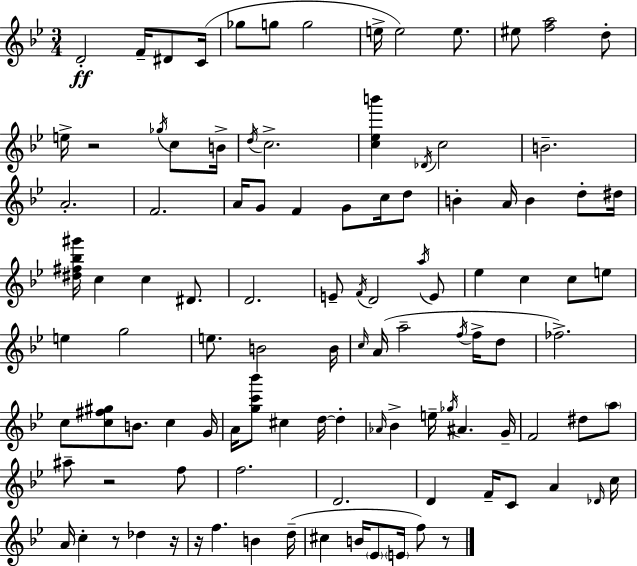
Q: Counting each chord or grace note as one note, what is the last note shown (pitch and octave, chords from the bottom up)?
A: F5